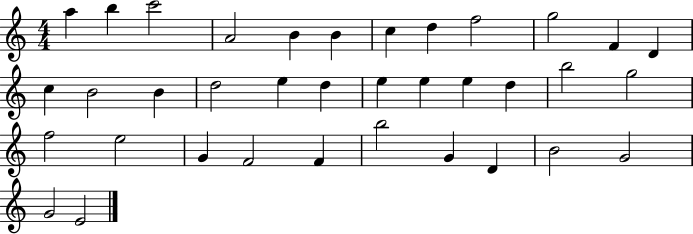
{
  \clef treble
  \numericTimeSignature
  \time 4/4
  \key c \major
  a''4 b''4 c'''2 | a'2 b'4 b'4 | c''4 d''4 f''2 | g''2 f'4 d'4 | \break c''4 b'2 b'4 | d''2 e''4 d''4 | e''4 e''4 e''4 d''4 | b''2 g''2 | \break f''2 e''2 | g'4 f'2 f'4 | b''2 g'4 d'4 | b'2 g'2 | \break g'2 e'2 | \bar "|."
}